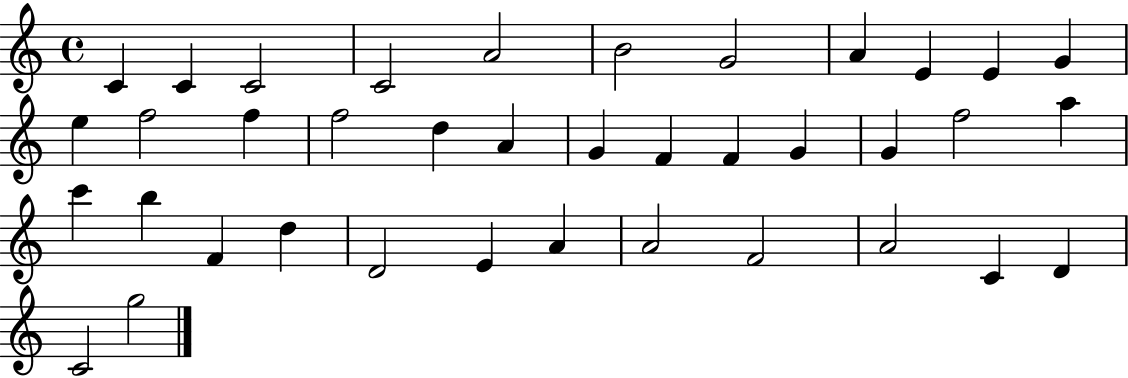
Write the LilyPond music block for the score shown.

{
  \clef treble
  \time 4/4
  \defaultTimeSignature
  \key c \major
  c'4 c'4 c'2 | c'2 a'2 | b'2 g'2 | a'4 e'4 e'4 g'4 | \break e''4 f''2 f''4 | f''2 d''4 a'4 | g'4 f'4 f'4 g'4 | g'4 f''2 a''4 | \break c'''4 b''4 f'4 d''4 | d'2 e'4 a'4 | a'2 f'2 | a'2 c'4 d'4 | \break c'2 g''2 | \bar "|."
}